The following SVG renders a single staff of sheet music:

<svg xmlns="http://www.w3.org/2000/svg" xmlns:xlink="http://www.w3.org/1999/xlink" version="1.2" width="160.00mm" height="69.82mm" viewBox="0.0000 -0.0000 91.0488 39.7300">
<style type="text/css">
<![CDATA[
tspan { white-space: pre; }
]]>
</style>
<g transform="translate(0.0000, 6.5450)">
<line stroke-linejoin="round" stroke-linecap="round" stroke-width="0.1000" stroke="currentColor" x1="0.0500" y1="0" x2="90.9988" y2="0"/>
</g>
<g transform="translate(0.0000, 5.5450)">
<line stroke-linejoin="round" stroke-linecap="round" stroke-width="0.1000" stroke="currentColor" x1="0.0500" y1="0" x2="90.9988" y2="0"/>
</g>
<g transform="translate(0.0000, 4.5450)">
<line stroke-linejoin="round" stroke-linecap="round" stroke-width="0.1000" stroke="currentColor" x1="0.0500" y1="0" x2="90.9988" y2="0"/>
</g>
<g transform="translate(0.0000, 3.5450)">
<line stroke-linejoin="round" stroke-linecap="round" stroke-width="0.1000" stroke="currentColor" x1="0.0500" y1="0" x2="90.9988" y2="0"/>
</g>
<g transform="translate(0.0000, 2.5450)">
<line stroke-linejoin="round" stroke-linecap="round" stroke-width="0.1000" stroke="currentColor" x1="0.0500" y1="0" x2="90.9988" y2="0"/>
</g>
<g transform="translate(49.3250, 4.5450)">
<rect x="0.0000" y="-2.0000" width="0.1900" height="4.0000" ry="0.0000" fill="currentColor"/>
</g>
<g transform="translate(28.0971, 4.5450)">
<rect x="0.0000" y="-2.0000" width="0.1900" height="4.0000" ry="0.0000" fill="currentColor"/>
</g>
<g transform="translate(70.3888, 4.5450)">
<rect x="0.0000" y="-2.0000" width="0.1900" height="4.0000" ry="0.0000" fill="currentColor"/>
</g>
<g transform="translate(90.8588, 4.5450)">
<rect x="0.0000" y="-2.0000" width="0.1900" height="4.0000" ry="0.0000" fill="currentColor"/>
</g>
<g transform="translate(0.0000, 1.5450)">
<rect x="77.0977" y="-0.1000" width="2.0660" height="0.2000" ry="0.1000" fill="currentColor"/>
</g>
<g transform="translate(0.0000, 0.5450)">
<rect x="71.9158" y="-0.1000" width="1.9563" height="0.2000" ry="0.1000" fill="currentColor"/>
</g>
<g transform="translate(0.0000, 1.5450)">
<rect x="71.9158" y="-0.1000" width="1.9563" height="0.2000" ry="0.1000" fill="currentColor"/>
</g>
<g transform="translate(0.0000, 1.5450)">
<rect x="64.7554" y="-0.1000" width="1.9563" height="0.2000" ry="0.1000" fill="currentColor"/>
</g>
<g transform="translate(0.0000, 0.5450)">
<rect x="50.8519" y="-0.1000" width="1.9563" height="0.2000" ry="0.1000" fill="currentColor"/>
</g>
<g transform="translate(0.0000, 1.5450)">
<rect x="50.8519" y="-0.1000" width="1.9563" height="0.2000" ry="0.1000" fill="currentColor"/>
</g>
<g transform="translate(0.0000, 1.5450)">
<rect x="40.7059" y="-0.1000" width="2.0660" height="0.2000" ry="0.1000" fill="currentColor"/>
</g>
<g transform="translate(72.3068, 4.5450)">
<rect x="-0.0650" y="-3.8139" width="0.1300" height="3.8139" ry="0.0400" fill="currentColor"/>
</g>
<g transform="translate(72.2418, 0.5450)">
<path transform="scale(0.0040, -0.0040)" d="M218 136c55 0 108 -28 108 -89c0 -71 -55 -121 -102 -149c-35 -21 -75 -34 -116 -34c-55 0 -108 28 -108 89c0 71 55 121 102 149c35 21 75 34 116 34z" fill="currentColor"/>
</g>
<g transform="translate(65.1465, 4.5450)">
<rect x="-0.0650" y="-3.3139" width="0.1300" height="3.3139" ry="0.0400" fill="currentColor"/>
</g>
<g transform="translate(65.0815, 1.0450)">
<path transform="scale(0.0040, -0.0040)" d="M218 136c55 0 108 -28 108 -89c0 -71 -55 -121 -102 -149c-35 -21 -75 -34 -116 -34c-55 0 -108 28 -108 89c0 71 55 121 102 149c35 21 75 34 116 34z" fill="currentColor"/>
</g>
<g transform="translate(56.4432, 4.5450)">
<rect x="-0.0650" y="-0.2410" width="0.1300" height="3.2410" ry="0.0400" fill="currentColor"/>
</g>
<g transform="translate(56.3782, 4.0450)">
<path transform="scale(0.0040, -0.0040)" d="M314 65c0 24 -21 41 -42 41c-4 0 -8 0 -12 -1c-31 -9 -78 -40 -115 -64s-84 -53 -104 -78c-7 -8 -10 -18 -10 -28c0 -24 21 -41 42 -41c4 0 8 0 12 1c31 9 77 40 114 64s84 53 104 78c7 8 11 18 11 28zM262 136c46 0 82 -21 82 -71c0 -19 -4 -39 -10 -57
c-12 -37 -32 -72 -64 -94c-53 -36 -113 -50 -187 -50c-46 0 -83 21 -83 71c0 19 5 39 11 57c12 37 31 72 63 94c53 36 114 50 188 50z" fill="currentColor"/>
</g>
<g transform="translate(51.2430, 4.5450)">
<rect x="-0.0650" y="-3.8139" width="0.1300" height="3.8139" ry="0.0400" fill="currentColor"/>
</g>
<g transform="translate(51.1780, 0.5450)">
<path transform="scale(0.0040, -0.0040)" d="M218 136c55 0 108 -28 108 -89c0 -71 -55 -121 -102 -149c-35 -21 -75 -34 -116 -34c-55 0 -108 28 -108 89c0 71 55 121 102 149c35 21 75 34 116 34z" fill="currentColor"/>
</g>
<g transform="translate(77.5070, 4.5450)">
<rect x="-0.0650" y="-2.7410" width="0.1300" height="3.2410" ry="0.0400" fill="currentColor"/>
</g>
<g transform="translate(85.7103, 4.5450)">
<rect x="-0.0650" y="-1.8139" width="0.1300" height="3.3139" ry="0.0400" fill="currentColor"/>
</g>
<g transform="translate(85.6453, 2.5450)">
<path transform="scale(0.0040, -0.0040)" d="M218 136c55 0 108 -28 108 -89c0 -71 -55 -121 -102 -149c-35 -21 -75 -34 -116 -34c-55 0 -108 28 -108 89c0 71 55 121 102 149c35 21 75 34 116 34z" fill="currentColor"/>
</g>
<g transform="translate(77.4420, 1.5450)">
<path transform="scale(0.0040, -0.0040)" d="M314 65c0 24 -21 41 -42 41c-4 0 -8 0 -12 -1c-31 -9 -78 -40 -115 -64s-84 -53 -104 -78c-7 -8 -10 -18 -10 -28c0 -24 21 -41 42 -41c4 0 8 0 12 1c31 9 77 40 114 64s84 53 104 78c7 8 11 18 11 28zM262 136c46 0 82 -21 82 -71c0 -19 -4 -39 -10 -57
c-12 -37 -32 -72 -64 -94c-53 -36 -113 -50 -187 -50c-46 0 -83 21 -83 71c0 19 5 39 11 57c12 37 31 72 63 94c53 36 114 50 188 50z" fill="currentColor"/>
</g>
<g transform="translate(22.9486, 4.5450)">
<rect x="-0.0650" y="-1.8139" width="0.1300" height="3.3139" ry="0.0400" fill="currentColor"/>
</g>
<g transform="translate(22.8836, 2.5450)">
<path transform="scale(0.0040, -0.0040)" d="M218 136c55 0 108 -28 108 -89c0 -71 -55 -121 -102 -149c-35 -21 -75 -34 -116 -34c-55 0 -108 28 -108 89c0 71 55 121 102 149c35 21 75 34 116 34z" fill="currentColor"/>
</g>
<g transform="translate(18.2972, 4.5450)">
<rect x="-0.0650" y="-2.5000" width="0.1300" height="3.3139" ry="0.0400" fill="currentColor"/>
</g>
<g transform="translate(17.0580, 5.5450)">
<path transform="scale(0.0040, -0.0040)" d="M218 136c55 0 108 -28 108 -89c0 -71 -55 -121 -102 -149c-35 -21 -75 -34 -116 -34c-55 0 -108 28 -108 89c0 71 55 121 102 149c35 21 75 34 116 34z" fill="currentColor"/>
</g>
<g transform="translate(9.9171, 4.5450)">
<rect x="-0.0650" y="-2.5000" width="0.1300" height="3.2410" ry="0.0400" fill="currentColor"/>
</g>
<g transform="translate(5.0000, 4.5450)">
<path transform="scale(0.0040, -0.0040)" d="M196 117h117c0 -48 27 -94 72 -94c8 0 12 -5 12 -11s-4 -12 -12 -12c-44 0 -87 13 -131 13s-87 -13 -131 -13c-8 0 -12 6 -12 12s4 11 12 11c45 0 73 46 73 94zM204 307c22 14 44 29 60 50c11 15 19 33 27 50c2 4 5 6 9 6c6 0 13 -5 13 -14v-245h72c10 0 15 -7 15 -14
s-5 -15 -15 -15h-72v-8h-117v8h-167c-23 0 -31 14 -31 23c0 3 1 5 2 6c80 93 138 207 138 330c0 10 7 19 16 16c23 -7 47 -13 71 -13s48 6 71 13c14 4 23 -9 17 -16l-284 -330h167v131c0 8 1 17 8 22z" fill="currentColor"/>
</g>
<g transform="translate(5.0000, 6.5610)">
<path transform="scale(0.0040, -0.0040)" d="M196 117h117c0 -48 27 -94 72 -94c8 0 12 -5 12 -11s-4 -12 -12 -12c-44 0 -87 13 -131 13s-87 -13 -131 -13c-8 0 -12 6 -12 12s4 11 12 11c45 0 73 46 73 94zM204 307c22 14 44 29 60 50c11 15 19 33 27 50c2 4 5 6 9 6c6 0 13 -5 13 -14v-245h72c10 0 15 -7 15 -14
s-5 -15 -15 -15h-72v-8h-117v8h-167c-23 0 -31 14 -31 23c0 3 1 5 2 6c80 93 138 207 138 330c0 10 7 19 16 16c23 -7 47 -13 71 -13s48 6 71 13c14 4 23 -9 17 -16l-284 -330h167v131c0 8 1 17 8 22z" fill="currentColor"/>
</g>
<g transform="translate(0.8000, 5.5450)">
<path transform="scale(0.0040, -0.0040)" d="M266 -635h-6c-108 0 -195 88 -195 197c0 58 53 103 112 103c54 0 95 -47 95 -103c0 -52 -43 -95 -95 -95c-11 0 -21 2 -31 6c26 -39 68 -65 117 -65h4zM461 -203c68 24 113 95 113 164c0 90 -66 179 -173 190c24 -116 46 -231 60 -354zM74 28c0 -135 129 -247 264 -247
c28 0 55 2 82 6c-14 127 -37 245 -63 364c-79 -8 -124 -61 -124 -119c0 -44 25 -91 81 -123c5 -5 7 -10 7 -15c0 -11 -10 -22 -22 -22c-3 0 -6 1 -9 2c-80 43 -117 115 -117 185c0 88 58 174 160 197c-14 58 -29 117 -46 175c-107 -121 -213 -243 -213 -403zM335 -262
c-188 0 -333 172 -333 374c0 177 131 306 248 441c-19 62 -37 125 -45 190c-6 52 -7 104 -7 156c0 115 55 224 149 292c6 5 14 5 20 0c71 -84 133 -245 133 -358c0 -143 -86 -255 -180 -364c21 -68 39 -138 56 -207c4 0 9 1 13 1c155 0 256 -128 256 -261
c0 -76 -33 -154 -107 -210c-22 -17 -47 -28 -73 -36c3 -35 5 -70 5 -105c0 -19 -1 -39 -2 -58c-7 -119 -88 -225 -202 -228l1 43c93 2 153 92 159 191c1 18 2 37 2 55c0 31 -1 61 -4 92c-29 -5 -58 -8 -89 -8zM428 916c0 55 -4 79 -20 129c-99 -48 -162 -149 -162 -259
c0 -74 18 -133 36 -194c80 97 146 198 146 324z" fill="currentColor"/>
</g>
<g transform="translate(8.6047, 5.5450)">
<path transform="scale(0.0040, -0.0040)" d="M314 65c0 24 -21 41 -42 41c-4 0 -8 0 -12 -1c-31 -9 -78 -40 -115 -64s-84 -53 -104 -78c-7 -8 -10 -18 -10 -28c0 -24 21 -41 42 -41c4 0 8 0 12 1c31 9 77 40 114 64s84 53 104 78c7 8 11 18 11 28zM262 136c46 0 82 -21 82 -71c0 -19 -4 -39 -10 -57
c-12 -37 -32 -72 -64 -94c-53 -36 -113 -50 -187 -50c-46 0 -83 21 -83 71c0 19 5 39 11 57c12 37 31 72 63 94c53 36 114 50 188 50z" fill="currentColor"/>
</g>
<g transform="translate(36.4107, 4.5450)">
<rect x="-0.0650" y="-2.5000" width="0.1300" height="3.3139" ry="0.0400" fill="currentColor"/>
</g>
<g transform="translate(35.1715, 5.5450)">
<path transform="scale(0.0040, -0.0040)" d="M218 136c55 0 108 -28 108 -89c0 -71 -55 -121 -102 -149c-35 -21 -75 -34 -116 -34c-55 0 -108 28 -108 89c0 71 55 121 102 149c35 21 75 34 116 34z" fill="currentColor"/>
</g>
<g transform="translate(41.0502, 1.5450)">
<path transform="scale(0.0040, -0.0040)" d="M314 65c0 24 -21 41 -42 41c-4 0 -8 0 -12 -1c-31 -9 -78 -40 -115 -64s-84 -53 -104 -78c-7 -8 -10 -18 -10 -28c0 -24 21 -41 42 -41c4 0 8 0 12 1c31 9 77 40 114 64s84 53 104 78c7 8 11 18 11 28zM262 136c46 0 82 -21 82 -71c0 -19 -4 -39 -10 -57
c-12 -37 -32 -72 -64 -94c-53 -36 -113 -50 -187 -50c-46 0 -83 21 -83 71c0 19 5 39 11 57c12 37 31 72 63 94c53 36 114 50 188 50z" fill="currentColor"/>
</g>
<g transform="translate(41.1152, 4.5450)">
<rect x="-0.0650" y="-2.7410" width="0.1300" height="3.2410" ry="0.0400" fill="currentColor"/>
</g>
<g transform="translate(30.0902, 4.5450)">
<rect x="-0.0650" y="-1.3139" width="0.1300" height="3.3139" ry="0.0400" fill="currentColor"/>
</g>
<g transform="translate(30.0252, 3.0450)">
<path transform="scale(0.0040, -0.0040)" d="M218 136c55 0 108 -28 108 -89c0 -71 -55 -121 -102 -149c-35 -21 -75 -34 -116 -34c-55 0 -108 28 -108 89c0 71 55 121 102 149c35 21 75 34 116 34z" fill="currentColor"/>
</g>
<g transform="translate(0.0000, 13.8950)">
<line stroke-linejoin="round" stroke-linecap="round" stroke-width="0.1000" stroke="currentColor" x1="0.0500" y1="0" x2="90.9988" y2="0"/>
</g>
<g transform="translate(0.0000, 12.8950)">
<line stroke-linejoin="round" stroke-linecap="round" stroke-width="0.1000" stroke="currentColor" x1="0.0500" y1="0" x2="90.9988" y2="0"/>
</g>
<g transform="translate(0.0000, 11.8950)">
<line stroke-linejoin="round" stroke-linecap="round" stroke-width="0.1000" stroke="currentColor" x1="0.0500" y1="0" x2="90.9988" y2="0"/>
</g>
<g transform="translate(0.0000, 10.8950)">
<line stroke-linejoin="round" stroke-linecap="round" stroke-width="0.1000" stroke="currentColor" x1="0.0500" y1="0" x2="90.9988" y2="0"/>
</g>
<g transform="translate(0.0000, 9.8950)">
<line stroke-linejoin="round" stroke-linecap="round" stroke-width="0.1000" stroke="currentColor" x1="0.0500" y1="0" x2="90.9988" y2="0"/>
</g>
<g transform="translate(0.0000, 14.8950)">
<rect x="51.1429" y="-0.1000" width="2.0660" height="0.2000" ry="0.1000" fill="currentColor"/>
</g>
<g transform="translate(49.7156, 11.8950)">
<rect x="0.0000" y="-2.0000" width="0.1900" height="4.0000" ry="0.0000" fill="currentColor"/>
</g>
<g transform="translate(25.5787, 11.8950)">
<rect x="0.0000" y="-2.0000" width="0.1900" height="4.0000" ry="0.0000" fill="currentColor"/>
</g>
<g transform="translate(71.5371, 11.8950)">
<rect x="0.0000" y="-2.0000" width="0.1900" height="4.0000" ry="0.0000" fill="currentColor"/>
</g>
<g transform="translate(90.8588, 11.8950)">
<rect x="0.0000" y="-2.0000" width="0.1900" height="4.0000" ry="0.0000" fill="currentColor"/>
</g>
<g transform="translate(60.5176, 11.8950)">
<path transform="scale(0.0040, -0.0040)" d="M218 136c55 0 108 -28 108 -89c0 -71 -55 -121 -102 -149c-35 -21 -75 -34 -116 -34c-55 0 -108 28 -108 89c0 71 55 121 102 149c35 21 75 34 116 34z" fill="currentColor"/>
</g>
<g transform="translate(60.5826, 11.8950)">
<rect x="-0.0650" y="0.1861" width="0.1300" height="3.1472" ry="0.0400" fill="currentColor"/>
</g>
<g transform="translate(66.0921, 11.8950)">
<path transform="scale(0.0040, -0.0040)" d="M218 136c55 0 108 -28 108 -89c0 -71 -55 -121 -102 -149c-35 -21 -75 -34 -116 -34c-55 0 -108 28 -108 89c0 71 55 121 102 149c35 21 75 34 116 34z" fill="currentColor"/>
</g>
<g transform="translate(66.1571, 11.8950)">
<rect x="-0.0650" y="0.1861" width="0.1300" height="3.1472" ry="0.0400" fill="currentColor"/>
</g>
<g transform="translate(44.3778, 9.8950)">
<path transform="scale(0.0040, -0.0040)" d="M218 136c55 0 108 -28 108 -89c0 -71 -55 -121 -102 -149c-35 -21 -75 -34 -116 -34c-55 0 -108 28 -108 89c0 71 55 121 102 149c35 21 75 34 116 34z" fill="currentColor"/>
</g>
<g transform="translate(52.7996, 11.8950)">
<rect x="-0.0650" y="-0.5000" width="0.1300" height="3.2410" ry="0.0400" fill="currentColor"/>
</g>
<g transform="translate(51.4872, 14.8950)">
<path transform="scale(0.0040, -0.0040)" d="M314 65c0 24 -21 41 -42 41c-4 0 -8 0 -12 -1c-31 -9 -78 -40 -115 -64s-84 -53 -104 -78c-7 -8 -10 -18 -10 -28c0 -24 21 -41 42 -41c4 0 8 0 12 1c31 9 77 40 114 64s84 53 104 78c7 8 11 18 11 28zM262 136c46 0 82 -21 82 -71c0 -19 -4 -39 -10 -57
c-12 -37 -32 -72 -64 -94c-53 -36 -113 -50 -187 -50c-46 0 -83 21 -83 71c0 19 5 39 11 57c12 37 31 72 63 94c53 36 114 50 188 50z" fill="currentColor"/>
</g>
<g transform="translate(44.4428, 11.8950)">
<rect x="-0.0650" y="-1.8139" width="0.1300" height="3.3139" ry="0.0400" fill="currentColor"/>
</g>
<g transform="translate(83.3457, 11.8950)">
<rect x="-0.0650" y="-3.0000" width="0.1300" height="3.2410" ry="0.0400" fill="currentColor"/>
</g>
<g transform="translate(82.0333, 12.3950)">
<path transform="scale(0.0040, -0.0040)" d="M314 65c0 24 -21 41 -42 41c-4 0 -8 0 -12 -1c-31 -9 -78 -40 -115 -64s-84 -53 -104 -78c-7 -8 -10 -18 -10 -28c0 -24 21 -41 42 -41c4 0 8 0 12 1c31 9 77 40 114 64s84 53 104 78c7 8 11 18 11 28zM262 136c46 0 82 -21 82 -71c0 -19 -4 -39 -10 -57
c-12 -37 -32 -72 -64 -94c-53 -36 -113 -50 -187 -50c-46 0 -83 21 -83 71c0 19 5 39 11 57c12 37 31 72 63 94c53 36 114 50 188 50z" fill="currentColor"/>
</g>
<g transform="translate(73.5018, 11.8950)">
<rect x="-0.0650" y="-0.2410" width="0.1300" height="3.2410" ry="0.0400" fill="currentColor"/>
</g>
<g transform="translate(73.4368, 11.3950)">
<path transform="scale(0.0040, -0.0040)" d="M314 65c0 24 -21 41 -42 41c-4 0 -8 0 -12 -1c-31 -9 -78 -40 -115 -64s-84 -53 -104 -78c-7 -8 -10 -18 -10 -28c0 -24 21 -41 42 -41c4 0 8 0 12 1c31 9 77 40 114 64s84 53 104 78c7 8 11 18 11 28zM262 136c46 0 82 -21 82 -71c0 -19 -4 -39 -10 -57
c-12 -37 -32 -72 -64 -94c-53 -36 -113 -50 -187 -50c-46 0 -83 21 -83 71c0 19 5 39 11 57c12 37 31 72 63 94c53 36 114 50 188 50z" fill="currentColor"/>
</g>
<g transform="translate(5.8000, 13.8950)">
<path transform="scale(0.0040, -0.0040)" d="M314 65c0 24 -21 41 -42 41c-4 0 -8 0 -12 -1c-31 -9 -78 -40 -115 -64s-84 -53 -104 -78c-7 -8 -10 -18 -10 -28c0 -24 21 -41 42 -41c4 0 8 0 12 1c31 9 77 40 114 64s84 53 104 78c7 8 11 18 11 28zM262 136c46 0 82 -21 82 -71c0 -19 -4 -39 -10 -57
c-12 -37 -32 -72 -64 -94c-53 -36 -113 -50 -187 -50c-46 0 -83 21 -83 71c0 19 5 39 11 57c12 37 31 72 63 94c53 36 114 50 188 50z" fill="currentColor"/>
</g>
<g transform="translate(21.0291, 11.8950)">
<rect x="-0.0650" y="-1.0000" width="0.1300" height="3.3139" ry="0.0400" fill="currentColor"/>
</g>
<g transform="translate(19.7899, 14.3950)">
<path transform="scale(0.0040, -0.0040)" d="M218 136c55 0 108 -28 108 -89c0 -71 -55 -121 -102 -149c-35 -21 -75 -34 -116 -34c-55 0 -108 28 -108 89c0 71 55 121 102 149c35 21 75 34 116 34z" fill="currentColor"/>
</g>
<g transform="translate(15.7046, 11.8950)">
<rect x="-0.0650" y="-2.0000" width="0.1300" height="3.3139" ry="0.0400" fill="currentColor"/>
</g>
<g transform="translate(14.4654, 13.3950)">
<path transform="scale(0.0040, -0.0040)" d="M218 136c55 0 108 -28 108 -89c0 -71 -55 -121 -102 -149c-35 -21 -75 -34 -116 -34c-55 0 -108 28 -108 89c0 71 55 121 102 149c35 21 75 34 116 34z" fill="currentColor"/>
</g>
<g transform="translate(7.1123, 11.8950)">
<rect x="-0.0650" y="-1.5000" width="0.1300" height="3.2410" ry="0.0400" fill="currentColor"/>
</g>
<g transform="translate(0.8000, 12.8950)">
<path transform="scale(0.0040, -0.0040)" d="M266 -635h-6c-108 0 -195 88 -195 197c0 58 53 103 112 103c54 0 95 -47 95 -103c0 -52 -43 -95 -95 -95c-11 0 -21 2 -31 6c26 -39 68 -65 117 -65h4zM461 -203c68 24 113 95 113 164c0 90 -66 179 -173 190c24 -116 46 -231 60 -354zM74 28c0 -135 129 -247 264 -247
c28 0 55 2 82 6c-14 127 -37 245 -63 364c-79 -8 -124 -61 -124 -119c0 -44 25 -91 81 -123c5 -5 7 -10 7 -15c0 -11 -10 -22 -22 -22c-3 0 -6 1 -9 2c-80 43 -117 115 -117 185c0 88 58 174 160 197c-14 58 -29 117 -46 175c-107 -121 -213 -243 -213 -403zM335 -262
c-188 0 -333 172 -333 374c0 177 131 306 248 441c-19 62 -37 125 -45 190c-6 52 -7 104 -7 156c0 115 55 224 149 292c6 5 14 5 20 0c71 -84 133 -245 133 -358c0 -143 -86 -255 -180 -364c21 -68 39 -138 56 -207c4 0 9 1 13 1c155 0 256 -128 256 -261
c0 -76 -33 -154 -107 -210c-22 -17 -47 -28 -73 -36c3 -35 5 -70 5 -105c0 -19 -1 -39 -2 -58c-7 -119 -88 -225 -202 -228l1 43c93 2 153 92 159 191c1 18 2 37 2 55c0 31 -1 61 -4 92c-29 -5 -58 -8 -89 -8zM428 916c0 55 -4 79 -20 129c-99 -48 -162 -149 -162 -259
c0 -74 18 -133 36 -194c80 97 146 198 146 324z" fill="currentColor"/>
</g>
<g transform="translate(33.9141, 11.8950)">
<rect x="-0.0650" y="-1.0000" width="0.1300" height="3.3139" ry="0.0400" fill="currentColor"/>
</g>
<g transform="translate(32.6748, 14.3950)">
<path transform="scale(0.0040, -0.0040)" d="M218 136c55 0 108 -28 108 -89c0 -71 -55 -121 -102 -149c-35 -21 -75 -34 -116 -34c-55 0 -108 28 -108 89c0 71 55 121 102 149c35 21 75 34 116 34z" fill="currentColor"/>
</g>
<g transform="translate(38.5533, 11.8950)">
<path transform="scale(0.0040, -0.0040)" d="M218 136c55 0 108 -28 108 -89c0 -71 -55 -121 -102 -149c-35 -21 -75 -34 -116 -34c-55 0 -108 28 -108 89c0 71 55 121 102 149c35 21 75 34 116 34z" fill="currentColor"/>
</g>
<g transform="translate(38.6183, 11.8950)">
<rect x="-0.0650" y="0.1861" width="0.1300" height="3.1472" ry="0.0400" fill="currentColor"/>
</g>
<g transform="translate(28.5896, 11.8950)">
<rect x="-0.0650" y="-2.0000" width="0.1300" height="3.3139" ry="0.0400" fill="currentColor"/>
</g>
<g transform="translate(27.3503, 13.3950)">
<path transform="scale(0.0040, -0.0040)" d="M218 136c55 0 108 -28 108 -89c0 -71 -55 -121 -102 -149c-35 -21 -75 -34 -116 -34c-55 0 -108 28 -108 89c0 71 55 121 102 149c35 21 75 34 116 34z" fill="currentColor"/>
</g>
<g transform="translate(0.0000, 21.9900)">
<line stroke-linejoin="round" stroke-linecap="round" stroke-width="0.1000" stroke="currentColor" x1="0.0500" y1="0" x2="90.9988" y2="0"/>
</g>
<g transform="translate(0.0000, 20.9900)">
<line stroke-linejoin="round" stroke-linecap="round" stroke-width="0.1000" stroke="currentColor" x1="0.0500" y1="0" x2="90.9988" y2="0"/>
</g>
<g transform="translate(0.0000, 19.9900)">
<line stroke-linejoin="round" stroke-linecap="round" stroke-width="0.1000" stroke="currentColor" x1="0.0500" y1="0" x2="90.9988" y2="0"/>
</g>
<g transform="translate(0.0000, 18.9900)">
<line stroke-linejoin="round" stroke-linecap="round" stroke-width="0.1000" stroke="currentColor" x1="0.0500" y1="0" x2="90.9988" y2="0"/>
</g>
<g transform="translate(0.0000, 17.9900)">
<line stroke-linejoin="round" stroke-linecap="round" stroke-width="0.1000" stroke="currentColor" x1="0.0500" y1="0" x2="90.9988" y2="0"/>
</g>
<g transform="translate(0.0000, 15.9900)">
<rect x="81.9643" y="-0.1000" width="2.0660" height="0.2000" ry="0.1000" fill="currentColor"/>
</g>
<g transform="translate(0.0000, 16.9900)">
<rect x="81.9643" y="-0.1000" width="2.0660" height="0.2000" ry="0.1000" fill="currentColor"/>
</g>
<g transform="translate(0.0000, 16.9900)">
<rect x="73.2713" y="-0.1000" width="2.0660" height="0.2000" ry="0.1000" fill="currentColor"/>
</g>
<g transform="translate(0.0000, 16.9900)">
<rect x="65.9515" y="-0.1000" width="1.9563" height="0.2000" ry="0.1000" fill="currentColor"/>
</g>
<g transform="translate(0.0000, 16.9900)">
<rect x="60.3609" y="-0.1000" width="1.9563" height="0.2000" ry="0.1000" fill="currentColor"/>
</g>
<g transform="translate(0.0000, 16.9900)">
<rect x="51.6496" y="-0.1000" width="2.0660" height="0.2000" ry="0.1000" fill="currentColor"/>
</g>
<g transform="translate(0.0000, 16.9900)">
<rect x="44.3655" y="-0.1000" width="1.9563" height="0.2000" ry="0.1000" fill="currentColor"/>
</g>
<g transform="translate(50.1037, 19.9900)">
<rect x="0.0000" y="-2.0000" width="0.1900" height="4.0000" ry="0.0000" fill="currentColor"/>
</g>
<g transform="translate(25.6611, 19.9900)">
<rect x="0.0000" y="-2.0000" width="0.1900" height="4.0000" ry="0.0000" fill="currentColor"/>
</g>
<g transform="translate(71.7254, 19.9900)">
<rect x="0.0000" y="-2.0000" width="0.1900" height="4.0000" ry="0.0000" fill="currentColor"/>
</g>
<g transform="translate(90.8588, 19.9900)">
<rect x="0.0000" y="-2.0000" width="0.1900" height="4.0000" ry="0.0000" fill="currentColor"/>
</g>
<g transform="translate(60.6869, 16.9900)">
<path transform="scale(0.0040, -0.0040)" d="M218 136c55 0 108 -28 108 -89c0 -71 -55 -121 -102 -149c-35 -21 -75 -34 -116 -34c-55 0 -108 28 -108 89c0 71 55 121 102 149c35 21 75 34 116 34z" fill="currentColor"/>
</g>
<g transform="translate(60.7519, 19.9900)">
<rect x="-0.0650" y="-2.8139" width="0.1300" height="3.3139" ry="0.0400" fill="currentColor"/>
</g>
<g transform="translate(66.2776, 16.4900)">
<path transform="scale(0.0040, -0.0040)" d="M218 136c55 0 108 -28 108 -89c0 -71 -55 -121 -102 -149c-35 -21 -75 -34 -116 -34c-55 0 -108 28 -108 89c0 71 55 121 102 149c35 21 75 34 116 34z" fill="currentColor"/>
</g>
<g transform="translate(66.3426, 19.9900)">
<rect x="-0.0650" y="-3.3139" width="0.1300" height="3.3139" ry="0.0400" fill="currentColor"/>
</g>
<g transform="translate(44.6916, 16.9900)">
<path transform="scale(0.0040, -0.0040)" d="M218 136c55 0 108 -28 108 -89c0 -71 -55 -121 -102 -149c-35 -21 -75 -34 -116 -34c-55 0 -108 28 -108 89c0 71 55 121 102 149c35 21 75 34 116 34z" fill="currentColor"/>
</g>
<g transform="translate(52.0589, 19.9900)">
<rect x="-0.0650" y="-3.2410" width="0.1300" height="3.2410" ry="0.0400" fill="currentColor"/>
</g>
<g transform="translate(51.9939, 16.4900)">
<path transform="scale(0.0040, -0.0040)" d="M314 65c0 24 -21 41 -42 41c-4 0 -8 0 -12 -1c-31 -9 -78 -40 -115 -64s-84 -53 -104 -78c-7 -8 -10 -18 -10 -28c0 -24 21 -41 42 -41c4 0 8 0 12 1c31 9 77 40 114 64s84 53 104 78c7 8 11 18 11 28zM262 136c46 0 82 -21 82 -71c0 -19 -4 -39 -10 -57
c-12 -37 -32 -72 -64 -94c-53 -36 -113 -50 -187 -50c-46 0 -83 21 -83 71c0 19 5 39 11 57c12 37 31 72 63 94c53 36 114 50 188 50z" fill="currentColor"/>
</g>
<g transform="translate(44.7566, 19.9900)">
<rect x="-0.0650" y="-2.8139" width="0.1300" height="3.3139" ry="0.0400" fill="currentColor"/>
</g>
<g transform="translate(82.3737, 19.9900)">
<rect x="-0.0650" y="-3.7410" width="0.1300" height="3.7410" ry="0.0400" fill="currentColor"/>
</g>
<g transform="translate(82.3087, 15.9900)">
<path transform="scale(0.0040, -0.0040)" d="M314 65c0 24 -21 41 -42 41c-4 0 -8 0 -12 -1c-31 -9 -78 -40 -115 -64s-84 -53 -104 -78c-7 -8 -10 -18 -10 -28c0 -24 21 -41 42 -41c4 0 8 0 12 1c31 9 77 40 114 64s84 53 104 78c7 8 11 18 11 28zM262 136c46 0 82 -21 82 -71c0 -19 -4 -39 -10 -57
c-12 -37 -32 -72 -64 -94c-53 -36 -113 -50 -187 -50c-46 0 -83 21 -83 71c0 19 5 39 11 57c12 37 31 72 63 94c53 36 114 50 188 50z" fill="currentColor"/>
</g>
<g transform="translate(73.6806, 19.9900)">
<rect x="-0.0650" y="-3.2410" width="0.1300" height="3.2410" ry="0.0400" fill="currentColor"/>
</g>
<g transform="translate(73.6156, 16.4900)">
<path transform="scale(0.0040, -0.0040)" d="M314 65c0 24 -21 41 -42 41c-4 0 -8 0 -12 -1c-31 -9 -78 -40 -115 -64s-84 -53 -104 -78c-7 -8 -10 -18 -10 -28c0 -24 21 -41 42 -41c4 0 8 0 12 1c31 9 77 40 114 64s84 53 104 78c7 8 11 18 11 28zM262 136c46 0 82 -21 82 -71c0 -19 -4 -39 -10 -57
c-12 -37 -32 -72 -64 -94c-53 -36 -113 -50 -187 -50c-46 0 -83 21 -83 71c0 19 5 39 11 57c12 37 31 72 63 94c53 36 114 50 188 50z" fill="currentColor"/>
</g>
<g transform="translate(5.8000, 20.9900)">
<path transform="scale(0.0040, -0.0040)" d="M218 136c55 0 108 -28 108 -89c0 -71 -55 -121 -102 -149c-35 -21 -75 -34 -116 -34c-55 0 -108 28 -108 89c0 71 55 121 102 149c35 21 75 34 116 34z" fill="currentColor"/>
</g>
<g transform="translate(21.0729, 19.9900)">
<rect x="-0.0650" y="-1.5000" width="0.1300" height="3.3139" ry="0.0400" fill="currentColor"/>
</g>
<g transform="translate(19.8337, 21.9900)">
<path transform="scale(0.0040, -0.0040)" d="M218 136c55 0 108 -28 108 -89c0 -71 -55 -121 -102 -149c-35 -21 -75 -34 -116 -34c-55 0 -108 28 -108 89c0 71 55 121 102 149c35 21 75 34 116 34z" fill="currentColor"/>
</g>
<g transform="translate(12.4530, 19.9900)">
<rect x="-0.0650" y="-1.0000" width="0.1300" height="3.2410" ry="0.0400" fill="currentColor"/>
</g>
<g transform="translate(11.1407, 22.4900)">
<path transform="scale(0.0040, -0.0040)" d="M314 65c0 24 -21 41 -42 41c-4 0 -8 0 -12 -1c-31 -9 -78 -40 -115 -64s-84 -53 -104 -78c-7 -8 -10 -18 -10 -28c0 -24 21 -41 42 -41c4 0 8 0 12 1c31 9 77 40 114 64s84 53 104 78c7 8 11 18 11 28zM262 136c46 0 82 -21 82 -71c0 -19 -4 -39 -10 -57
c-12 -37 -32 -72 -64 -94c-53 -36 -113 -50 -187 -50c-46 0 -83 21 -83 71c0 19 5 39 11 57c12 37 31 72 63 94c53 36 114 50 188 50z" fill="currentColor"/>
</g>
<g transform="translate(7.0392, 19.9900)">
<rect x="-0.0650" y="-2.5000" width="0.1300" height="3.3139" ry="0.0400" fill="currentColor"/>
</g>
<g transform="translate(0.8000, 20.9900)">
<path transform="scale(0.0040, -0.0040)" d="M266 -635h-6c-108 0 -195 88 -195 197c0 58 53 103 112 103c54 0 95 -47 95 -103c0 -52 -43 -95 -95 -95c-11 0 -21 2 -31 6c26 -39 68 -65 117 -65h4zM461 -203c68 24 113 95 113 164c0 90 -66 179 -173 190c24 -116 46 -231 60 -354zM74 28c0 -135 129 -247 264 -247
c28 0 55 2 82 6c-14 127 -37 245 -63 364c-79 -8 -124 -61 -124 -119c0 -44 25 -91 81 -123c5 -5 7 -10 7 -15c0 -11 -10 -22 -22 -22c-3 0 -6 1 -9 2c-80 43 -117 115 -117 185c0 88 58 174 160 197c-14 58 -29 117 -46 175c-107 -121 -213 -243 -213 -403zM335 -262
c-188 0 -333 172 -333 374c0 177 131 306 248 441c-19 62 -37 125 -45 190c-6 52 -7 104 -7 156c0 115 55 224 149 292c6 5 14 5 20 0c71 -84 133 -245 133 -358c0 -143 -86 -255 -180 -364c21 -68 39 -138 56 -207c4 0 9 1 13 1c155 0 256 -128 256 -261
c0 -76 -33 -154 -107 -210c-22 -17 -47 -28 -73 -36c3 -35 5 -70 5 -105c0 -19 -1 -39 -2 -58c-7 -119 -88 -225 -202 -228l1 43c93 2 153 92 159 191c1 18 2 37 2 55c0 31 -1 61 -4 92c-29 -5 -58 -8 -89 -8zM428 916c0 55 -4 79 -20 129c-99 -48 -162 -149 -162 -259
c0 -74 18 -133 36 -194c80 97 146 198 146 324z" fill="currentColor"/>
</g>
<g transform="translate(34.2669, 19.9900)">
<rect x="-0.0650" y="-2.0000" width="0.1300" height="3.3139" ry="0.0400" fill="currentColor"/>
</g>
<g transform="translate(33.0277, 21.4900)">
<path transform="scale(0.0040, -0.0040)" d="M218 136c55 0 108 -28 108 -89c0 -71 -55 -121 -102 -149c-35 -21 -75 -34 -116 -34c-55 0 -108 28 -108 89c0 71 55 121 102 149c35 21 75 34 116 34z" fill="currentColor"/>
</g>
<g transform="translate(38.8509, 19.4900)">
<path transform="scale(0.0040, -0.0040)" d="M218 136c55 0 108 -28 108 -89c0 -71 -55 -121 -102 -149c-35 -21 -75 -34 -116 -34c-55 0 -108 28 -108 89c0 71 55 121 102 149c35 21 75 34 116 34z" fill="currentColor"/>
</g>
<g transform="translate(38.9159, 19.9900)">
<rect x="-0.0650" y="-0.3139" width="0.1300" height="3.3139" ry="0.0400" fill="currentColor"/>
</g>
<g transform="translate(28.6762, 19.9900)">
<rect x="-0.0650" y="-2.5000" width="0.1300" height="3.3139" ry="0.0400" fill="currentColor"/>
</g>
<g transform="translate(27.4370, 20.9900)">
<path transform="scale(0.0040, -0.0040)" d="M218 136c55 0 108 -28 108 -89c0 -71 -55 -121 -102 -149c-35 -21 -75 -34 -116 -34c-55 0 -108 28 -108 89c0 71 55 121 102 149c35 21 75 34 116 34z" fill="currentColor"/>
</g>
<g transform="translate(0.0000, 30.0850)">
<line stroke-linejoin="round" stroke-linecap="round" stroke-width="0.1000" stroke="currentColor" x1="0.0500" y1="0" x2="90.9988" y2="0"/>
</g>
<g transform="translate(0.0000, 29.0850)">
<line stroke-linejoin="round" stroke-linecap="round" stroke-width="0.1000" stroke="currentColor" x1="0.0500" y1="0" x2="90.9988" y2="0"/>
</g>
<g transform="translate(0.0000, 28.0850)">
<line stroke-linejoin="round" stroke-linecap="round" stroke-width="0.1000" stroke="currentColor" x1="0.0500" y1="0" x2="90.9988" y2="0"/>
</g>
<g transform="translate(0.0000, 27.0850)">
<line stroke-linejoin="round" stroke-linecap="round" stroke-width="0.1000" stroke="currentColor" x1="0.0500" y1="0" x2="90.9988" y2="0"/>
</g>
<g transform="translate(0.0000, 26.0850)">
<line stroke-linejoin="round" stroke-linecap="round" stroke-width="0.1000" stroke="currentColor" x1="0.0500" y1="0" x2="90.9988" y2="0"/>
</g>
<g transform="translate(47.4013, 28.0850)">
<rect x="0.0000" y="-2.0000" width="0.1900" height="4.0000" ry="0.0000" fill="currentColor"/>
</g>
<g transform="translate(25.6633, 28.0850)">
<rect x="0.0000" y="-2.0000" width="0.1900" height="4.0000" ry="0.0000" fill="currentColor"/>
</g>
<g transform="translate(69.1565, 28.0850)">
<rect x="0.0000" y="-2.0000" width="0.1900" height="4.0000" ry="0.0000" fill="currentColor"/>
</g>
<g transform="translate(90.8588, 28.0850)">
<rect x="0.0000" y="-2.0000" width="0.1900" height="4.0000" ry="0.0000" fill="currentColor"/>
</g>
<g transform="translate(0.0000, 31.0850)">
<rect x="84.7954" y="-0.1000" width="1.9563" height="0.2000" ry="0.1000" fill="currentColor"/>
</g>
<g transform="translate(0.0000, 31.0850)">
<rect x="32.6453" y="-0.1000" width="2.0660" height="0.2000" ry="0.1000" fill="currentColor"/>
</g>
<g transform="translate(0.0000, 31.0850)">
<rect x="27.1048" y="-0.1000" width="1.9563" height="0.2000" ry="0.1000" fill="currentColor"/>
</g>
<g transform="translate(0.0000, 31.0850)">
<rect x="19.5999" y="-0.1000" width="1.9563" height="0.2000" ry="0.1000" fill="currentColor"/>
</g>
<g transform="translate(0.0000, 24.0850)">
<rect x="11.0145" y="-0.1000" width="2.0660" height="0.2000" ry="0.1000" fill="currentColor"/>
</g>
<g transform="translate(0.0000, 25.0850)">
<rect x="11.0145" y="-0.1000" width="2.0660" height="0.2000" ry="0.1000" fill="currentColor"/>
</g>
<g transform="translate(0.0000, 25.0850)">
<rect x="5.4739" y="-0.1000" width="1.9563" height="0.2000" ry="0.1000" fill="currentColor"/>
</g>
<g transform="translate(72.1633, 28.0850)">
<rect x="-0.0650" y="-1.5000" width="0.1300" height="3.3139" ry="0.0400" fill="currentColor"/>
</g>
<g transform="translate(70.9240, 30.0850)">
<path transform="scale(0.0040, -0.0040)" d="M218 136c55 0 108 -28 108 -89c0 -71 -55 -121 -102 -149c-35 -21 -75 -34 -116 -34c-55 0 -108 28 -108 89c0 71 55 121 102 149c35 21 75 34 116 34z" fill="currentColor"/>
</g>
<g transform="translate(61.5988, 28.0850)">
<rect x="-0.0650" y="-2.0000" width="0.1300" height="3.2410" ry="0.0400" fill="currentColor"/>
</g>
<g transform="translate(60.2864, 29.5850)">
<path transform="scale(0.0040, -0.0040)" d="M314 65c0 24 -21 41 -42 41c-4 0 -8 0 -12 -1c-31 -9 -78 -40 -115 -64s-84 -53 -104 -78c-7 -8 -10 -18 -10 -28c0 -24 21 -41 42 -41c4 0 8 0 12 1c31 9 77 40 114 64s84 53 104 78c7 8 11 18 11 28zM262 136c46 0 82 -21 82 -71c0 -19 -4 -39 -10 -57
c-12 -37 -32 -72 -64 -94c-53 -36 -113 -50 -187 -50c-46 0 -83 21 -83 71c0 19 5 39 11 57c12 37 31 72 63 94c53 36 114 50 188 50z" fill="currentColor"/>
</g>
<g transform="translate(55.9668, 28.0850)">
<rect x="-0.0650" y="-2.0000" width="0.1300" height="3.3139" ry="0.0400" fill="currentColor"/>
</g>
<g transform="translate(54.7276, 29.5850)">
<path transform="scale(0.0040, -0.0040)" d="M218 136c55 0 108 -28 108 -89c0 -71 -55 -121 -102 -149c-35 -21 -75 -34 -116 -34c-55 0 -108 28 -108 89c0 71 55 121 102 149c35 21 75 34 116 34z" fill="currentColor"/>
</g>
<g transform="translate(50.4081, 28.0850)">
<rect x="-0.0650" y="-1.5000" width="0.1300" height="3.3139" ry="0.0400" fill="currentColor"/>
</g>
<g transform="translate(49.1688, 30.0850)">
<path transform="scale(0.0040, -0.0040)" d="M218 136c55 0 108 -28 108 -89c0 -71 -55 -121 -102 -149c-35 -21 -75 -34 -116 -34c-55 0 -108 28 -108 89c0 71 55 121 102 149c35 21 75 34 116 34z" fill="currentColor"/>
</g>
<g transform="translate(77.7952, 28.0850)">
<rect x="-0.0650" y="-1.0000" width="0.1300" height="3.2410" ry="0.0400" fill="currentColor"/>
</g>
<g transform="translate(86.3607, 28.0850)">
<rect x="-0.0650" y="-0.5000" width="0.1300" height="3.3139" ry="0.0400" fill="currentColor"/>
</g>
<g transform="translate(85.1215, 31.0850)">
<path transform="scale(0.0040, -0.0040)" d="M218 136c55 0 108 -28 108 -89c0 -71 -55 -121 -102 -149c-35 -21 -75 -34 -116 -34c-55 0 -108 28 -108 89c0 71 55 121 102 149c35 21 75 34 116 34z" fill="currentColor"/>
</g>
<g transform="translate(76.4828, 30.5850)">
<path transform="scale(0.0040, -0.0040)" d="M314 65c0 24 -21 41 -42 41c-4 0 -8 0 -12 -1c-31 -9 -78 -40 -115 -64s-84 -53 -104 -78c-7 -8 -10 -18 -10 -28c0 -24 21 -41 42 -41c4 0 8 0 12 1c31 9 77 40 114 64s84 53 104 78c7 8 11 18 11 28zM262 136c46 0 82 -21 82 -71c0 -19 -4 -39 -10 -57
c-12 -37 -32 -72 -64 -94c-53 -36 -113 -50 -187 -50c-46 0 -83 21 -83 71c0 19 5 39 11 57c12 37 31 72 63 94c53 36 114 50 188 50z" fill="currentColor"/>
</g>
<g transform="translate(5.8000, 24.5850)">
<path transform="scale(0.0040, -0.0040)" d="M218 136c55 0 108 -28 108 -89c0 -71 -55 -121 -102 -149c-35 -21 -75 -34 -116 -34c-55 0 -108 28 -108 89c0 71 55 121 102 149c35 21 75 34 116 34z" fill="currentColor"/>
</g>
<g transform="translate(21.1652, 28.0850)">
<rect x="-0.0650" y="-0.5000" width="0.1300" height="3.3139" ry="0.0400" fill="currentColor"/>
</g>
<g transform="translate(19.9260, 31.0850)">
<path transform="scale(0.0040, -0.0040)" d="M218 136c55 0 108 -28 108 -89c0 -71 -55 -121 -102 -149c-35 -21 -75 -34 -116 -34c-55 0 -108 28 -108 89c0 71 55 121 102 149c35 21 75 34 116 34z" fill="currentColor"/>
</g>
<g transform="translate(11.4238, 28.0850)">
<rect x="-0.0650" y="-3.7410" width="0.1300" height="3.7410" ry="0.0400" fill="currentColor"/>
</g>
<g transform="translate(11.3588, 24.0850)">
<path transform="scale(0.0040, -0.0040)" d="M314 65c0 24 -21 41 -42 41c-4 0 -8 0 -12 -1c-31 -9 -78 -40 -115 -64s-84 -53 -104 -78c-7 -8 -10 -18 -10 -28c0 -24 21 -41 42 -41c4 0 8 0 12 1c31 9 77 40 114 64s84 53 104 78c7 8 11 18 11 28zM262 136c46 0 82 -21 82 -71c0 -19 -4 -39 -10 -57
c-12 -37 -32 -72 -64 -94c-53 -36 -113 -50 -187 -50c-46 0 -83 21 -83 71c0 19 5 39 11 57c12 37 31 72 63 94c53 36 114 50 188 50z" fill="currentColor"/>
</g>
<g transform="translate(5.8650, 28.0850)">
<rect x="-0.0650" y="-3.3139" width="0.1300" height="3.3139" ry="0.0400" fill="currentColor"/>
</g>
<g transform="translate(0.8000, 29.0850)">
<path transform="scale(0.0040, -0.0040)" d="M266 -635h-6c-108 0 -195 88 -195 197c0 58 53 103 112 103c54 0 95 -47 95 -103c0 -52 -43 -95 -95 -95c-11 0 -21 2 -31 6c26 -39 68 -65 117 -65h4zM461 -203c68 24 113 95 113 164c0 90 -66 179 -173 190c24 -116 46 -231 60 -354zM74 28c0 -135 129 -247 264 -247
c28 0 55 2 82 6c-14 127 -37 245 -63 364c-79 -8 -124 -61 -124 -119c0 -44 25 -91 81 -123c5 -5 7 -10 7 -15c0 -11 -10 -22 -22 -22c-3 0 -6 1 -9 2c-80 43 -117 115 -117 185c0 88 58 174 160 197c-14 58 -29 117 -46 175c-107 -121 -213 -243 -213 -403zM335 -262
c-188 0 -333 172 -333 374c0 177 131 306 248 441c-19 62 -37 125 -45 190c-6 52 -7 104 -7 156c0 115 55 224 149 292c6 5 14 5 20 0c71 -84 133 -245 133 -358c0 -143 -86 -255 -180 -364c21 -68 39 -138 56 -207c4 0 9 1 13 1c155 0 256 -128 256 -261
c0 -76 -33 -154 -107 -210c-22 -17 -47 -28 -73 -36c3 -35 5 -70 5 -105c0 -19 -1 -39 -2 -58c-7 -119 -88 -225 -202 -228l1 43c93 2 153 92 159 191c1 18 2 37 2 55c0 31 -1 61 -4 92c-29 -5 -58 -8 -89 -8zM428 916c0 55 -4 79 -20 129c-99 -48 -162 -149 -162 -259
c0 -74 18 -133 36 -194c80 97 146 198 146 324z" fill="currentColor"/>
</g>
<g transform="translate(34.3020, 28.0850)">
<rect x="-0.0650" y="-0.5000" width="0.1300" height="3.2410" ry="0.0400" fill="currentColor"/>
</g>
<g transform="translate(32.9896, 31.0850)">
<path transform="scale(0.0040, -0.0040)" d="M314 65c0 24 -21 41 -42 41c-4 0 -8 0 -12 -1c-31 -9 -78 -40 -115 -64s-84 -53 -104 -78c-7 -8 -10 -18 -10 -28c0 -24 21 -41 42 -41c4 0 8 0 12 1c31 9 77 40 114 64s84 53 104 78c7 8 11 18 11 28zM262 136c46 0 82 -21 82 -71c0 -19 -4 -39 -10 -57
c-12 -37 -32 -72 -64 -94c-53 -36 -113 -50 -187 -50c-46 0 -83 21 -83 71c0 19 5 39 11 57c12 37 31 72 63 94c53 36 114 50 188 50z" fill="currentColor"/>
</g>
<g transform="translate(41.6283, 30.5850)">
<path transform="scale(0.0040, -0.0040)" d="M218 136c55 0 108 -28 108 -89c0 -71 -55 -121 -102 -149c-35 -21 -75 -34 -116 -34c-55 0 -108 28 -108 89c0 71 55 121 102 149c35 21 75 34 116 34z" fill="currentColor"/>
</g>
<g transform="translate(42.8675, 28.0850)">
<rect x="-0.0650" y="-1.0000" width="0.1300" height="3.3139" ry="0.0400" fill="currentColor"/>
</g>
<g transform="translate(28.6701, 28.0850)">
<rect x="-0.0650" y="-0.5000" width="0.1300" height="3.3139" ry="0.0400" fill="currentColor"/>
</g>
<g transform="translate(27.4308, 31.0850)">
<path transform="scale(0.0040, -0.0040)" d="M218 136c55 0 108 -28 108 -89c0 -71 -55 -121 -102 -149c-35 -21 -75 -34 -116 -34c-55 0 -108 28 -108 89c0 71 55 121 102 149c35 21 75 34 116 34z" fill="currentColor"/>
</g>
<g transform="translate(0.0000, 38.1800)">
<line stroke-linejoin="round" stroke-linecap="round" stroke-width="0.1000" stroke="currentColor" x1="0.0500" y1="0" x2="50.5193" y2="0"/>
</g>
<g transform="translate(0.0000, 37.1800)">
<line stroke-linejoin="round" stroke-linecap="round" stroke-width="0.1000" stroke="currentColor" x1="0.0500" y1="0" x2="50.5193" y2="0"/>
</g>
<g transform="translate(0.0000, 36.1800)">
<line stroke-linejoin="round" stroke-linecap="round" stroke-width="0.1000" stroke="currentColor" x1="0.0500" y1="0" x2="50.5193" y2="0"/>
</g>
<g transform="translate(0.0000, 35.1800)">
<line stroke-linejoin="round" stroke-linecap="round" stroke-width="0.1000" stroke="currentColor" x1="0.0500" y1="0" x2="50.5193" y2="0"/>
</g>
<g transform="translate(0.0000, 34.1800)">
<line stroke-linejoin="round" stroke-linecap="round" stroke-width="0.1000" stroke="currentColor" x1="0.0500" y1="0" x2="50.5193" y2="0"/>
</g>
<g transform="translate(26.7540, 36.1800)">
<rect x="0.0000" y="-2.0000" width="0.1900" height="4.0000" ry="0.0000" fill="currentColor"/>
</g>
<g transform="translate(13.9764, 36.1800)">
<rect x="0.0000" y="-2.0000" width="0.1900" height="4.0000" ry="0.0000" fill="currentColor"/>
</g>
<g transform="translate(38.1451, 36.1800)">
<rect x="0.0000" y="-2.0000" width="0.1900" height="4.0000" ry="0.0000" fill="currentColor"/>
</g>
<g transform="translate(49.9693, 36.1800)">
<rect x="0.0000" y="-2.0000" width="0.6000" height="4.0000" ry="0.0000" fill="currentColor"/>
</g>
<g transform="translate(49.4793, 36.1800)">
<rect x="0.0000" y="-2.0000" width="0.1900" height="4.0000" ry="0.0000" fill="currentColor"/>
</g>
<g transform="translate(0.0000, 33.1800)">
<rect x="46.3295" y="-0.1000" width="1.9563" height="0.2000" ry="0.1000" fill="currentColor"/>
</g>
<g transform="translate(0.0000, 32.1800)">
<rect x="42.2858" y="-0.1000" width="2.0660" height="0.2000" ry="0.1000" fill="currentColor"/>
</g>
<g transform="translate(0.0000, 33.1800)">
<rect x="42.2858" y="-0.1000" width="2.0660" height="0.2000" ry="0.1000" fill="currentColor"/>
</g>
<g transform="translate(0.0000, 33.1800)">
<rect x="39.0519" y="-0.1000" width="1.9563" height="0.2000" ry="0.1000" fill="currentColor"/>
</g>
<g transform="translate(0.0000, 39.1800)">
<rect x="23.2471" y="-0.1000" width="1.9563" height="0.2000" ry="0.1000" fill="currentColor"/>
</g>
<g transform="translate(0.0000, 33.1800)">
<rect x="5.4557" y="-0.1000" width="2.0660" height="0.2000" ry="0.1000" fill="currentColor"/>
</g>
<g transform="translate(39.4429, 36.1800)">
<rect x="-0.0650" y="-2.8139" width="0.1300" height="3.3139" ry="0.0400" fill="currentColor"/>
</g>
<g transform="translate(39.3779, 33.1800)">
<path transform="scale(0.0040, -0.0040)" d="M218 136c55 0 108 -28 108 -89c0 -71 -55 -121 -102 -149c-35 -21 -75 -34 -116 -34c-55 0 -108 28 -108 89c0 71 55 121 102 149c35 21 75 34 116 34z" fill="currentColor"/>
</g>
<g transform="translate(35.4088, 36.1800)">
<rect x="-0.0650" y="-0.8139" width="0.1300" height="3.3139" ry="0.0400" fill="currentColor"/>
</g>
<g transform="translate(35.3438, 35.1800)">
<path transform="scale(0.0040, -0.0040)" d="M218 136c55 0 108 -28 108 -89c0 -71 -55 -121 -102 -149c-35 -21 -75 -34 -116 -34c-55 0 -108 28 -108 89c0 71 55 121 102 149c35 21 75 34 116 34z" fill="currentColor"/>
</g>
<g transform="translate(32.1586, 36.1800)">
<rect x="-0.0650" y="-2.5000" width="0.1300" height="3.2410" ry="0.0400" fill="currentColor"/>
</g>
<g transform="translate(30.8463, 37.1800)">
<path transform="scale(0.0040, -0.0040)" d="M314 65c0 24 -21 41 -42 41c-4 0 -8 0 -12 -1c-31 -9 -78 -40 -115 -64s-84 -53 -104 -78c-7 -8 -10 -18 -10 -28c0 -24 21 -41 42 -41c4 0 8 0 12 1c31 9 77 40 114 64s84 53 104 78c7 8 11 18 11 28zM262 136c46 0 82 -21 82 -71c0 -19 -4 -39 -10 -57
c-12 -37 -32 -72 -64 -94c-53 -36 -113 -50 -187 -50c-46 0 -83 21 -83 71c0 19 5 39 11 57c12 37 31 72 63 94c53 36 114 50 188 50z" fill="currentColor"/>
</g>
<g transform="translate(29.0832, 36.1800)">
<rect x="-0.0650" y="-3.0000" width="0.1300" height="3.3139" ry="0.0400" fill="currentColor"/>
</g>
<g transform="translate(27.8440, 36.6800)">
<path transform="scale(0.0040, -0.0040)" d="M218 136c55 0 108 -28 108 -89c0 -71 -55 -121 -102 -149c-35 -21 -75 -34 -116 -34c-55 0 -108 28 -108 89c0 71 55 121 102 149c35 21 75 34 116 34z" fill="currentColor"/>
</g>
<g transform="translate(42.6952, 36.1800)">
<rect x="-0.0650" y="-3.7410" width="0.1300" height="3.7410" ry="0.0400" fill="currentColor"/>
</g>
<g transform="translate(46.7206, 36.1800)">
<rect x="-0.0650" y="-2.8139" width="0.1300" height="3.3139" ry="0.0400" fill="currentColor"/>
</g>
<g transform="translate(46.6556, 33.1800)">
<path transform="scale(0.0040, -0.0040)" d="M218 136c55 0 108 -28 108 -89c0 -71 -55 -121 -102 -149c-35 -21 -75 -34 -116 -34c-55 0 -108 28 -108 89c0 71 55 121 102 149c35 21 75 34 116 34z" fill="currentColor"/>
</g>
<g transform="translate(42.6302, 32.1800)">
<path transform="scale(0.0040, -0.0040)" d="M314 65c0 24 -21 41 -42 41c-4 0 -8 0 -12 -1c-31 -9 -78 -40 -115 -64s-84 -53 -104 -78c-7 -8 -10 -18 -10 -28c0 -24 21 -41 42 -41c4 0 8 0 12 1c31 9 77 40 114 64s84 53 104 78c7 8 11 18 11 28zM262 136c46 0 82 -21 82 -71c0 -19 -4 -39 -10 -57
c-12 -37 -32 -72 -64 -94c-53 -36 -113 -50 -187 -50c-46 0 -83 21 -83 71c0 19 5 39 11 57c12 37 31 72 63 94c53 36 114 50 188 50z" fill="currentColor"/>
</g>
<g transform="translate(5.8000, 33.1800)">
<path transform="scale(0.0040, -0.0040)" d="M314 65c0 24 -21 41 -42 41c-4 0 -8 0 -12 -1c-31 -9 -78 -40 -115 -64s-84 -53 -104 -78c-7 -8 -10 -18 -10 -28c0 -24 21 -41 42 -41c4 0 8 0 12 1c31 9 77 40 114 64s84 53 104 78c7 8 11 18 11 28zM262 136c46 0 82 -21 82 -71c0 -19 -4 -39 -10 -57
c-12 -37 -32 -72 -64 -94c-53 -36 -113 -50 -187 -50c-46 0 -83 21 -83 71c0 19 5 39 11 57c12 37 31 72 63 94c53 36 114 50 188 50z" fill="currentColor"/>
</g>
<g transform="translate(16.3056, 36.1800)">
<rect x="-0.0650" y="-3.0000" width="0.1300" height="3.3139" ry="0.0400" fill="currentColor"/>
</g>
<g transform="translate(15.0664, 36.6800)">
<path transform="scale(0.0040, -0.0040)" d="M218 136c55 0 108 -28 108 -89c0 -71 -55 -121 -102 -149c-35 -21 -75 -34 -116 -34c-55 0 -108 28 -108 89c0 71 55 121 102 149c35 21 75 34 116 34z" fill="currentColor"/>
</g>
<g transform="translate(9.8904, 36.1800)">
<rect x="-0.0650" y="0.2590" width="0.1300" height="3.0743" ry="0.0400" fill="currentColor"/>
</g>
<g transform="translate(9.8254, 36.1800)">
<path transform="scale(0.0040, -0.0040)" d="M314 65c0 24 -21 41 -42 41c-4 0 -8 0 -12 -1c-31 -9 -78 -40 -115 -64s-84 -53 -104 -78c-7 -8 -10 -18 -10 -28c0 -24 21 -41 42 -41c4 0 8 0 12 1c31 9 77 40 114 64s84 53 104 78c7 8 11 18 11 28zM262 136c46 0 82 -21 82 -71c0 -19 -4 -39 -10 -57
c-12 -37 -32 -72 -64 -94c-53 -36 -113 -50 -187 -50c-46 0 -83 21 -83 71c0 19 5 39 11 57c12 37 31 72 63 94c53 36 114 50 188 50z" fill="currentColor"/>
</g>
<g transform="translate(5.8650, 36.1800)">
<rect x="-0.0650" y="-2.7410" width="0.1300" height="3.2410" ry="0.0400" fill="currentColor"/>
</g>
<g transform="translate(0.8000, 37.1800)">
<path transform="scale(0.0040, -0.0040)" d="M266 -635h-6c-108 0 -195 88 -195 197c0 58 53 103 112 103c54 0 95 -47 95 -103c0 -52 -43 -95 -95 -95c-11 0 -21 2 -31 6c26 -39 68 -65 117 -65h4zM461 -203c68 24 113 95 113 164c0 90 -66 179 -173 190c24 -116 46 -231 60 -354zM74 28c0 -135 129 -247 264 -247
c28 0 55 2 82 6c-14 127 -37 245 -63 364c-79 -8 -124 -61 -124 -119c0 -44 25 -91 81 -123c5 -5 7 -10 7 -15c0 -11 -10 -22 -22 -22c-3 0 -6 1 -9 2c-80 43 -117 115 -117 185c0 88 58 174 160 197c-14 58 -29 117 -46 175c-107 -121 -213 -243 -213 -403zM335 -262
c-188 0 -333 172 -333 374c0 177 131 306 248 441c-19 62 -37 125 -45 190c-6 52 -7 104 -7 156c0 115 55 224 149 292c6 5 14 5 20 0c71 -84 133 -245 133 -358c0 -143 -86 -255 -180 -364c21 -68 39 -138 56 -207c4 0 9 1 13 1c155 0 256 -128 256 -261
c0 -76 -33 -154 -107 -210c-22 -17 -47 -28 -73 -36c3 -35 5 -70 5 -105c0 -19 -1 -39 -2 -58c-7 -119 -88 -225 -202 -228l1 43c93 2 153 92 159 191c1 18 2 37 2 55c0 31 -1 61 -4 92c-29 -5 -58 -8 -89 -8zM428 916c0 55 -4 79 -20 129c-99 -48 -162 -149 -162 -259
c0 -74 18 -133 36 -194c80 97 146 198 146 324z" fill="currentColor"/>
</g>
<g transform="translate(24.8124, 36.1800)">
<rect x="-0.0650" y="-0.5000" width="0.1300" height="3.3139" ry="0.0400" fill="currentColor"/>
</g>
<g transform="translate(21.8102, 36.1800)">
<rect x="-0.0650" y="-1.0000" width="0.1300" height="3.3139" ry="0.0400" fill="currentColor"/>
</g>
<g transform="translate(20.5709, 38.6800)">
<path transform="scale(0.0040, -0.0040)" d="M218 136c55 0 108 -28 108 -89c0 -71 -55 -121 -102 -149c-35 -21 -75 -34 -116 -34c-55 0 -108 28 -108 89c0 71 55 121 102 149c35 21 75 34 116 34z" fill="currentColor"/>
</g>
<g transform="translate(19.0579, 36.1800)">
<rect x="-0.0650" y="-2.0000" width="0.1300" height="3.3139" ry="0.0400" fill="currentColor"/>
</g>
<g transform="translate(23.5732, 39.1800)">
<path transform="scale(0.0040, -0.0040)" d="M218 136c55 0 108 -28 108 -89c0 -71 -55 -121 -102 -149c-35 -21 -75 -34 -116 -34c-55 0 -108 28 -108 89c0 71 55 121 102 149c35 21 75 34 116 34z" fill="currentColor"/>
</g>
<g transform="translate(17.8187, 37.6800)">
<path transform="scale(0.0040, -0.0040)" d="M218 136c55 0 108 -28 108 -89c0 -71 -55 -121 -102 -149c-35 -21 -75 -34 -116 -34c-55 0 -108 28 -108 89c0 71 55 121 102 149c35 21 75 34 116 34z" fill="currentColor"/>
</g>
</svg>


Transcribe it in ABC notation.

X:1
T:
M:4/4
L:1/8
K:C
G4 G2 f2 | e2 G2 a4 | c'2 c4 b2 | c'2 a4 f2 |
E4 F2 D2 | F2 D2 B2 f2 | C4 B2 B2 | c4 A4 |
G2 D4 E2 | G2 F2 c2 a2 | b4 a2 b2 | b4 c'4 |
b2 c'4 C2 | C2 C4 D2 | E2 F2 F4 | E2 D4 C2 |
a4 B4 | A2 F2 D2 C2 | A2 G4 d2 | a2 c'4 a2 |]